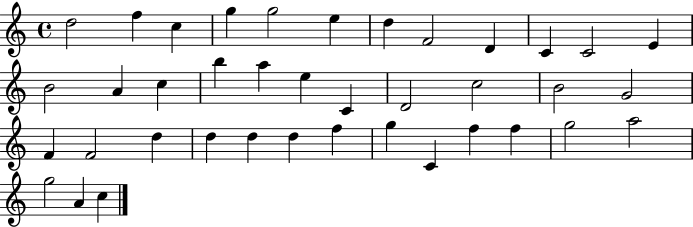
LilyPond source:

{
  \clef treble
  \time 4/4
  \defaultTimeSignature
  \key c \major
  d''2 f''4 c''4 | g''4 g''2 e''4 | d''4 f'2 d'4 | c'4 c'2 e'4 | \break b'2 a'4 c''4 | b''4 a''4 e''4 c'4 | d'2 c''2 | b'2 g'2 | \break f'4 f'2 d''4 | d''4 d''4 d''4 f''4 | g''4 c'4 f''4 f''4 | g''2 a''2 | \break g''2 a'4 c''4 | \bar "|."
}